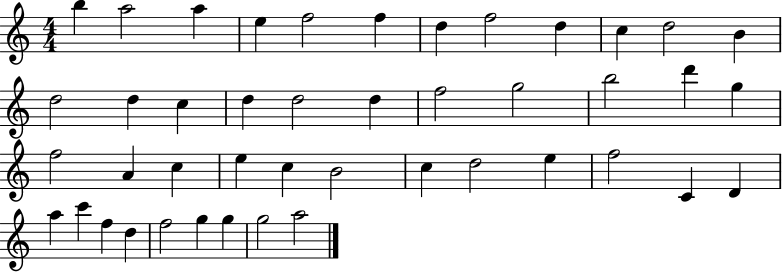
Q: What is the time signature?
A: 4/4